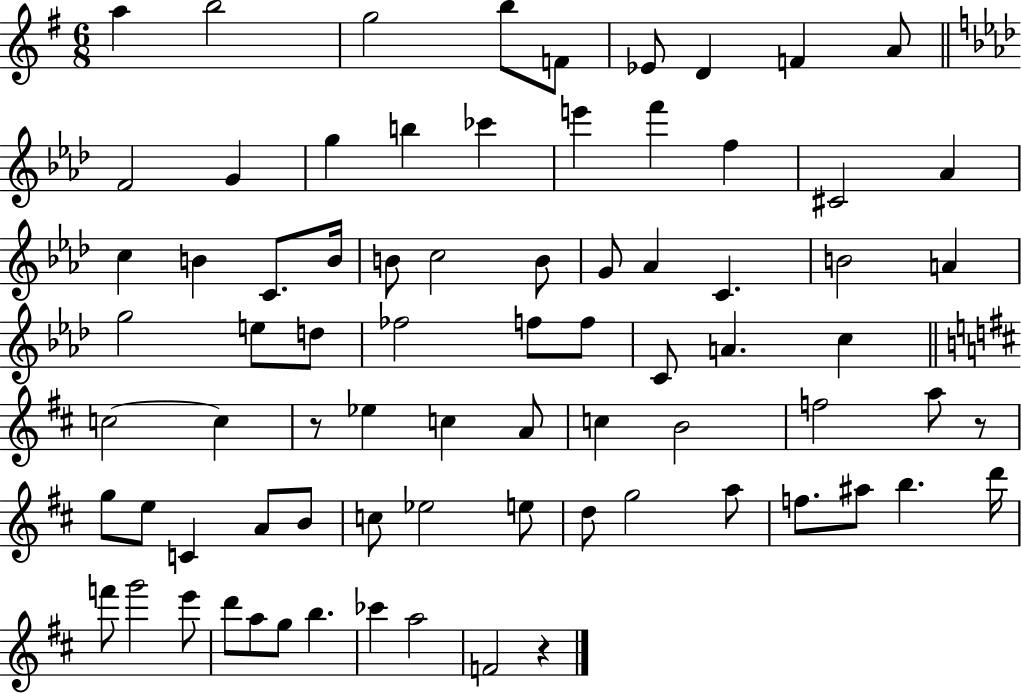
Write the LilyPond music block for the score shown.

{
  \clef treble
  \numericTimeSignature
  \time 6/8
  \key g \major
  a''4 b''2 | g''2 b''8 f'8 | ees'8 d'4 f'4 a'8 | \bar "||" \break \key aes \major f'2 g'4 | g''4 b''4 ces'''4 | e'''4 f'''4 f''4 | cis'2 aes'4 | \break c''4 b'4 c'8. b'16 | b'8 c''2 b'8 | g'8 aes'4 c'4. | b'2 a'4 | \break g''2 e''8 d''8 | fes''2 f''8 f''8 | c'8 a'4. c''4 | \bar "||" \break \key d \major c''2~ c''4 | r8 ees''4 c''4 a'8 | c''4 b'2 | f''2 a''8 r8 | \break g''8 e''8 c'4 a'8 b'8 | c''8 ees''2 e''8 | d''8 g''2 a''8 | f''8. ais''8 b''4. d'''16 | \break f'''8 g'''2 e'''8 | d'''8 a''8 g''8 b''4. | ces'''4 a''2 | f'2 r4 | \break \bar "|."
}